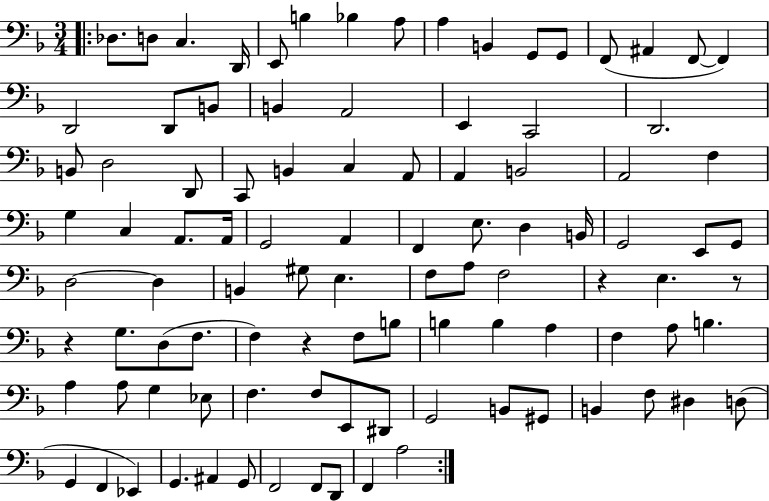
Db3/e. D3/e C3/q. D2/s E2/e B3/q Bb3/q A3/e A3/q B2/q G2/e G2/e F2/e A#2/q F2/e F2/q D2/h D2/e B2/e B2/q A2/h E2/q C2/h D2/h. B2/e D3/h D2/e C2/e B2/q C3/q A2/e A2/q B2/h A2/h F3/q G3/q C3/q A2/e. A2/s G2/h A2/q F2/q E3/e. D3/q B2/s G2/h E2/e G2/e D3/h D3/q B2/q G#3/e E3/q. F3/e A3/e F3/h R/q E3/q. R/e R/q G3/e. D3/e F3/e. F3/q R/q F3/e B3/e B3/q B3/q A3/q F3/q A3/e B3/q. A3/q A3/e G3/q Eb3/e F3/q. F3/e E2/e D#2/e G2/h B2/e G#2/e B2/q F3/e D#3/q D3/e G2/q F2/q Eb2/q G2/q. A#2/q G2/e F2/h F2/e D2/e F2/q A3/h